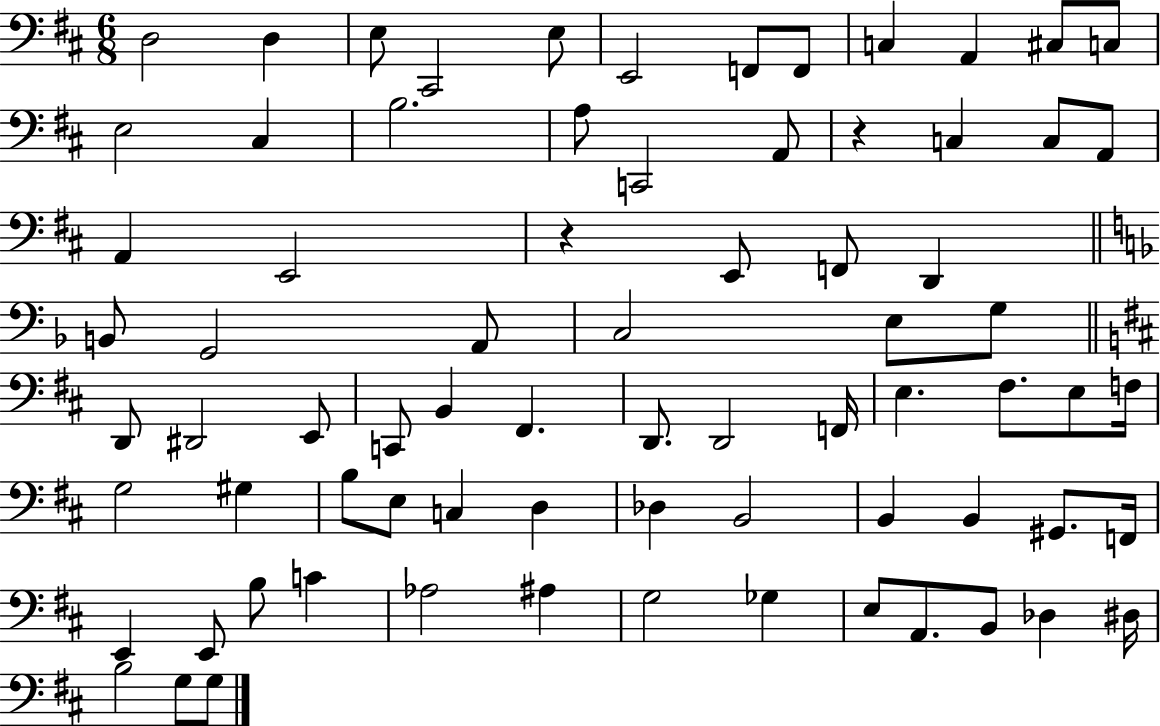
{
  \clef bass
  \numericTimeSignature
  \time 6/8
  \key d \major
  d2 d4 | e8 cis,2 e8 | e,2 f,8 f,8 | c4 a,4 cis8 c8 | \break e2 cis4 | b2. | a8 c,2 a,8 | r4 c4 c8 a,8 | \break a,4 e,2 | r4 e,8 f,8 d,4 | \bar "||" \break \key f \major b,8 g,2 a,8 | c2 e8 g8 | \bar "||" \break \key d \major d,8 dis,2 e,8 | c,8 b,4 fis,4. | d,8. d,2 f,16 | e4. fis8. e8 f16 | \break g2 gis4 | b8 e8 c4 d4 | des4 b,2 | b,4 b,4 gis,8. f,16 | \break e,4 e,8 b8 c'4 | aes2 ais4 | g2 ges4 | e8 a,8. b,8 des4 dis16 | \break b2 g8 g8 | \bar "|."
}